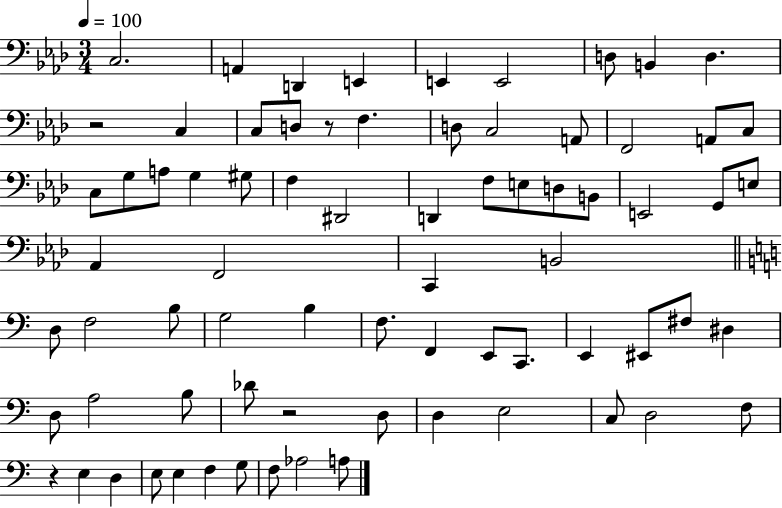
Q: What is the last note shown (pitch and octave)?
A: A3